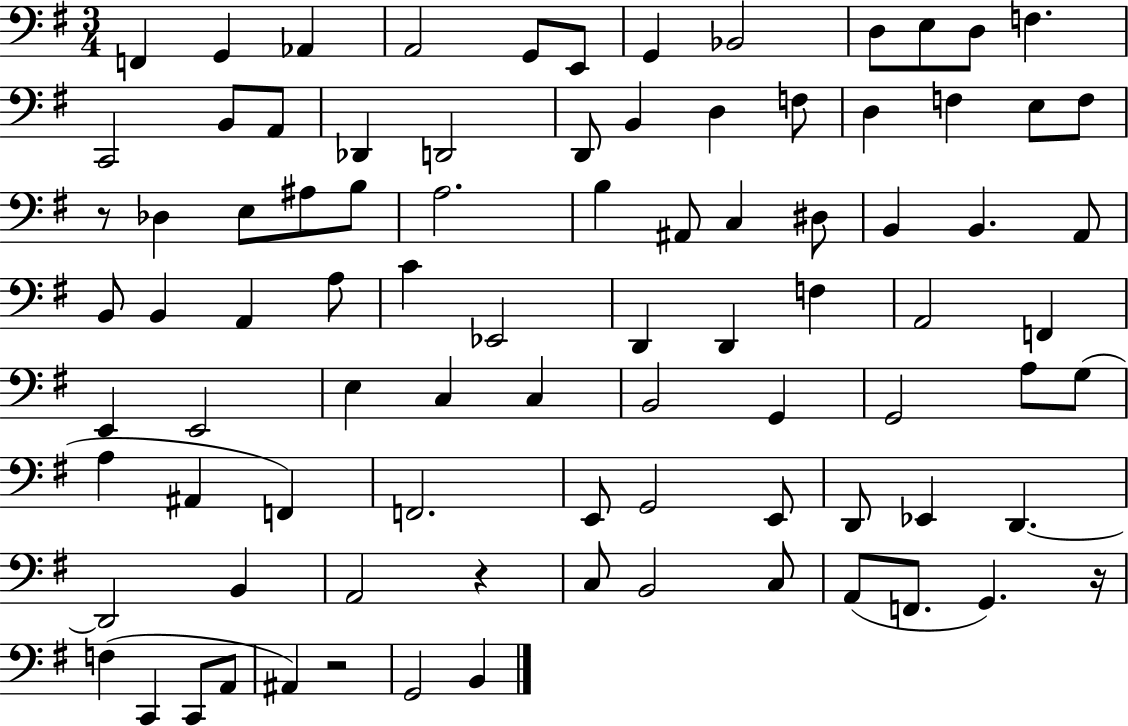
{
  \clef bass
  \numericTimeSignature
  \time 3/4
  \key g \major
  f,4 g,4 aes,4 | a,2 g,8 e,8 | g,4 bes,2 | d8 e8 d8 f4. | \break c,2 b,8 a,8 | des,4 d,2 | d,8 b,4 d4 f8 | d4 f4 e8 f8 | \break r8 des4 e8 ais8 b8 | a2. | b4 ais,8 c4 dis8 | b,4 b,4. a,8 | \break b,8 b,4 a,4 a8 | c'4 ees,2 | d,4 d,4 f4 | a,2 f,4 | \break e,4 e,2 | e4 c4 c4 | b,2 g,4 | g,2 a8 g8( | \break a4 ais,4 f,4) | f,2. | e,8 g,2 e,8 | d,8 ees,4 d,4.~ | \break d,2 b,4 | a,2 r4 | c8 b,2 c8 | a,8( f,8. g,4.) r16 | \break f4( c,4 c,8 a,8 | ais,4) r2 | g,2 b,4 | \bar "|."
}